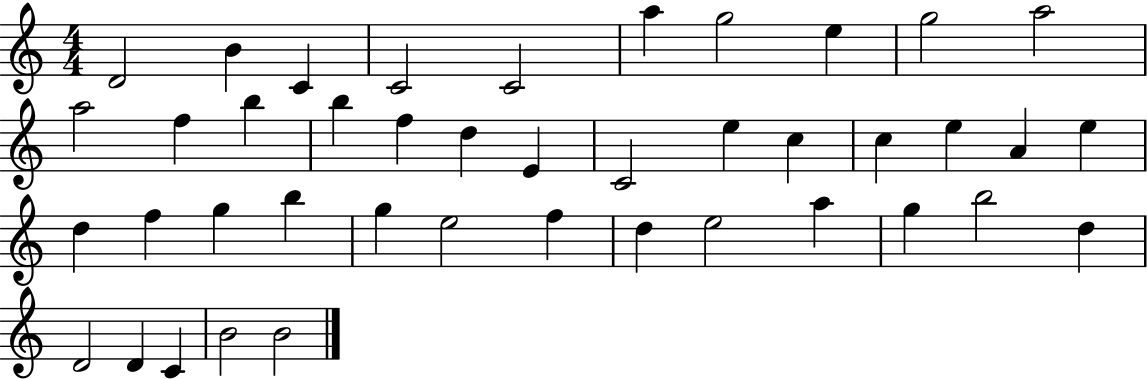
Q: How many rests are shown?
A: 0